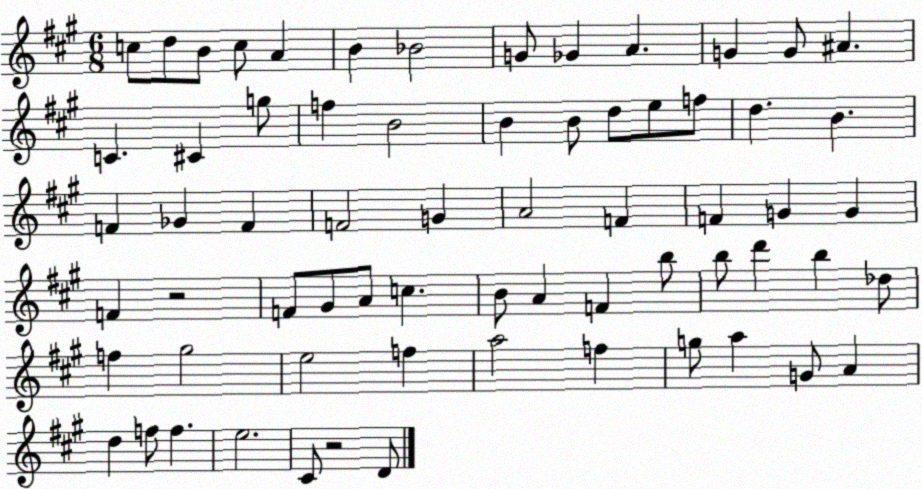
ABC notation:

X:1
T:
M:6/8
L:1/8
K:A
=c d B =c A2 | B2 _B4 | =G _G2 A3 | =G2 =G ^A3 |
=C3 ^C2 =g | =f2 B4 | B2 B d e =f | d3 B3 |
=F2 _G2 =F2 | =F4 =G2 | A4 =F2 | =F2 =G2 =G2 |
=F2 z4 | =F G A =c3 | B A2 =F2 b | b d'2 b2 _d |
=f2 g4 | e4 =f2 | a4 =f2 | =g a2 =G A2 |
d2 =f =f3 | e6 | C z4 D |]